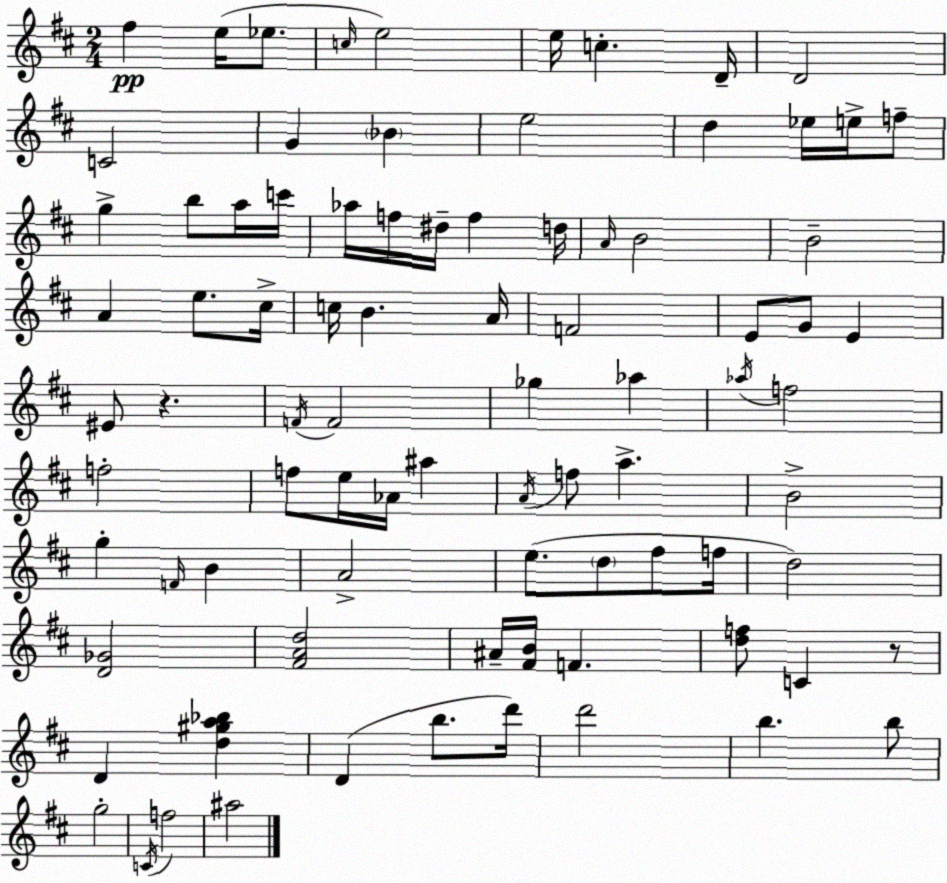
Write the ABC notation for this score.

X:1
T:
M:2/4
L:1/8
K:D
!pp!f2 (e/2 _e3/2 | {=c/2} e4) | e/2 .=c3 !tenuto!D/2 | D4 |
=C4 | G2 _B2 | e4 | d2 _e/2 !accent!=e/2 !tenuto!=f |
!accent!g2 b a/2 =c'/2 | _a/2 =f/2 !tenuto!^d/2 =f2 =d/2 | {A/2} B4 | !tenuto!B4 |
A2 e3/2 !accent!c/2 | =c/2 B3 A/2 | =F4 | E G E2 |
^E z3 | {/=F/2} =F4 | _g2 _a2 | {/_a/2} =f4 |
.=f4 | =f e/2 _A/2 ^a2 | {/A/2} =f !accent!a3 | !accent!B4 |
.g2 {=F/2} B2 | !accent!A4 | (e3/2 d f =f/2 | d4) |
[D_G]4 | [FAd]4 | !tenuto!^A/2 [FB]/2 =F3 | [d=f] =C2 z |
D2 [d^ga_b]2 | (D2 b3/2 d'/2) | d'4 | b3 b |
.g4 | {/=C/2} =f4 | ^a4 |]